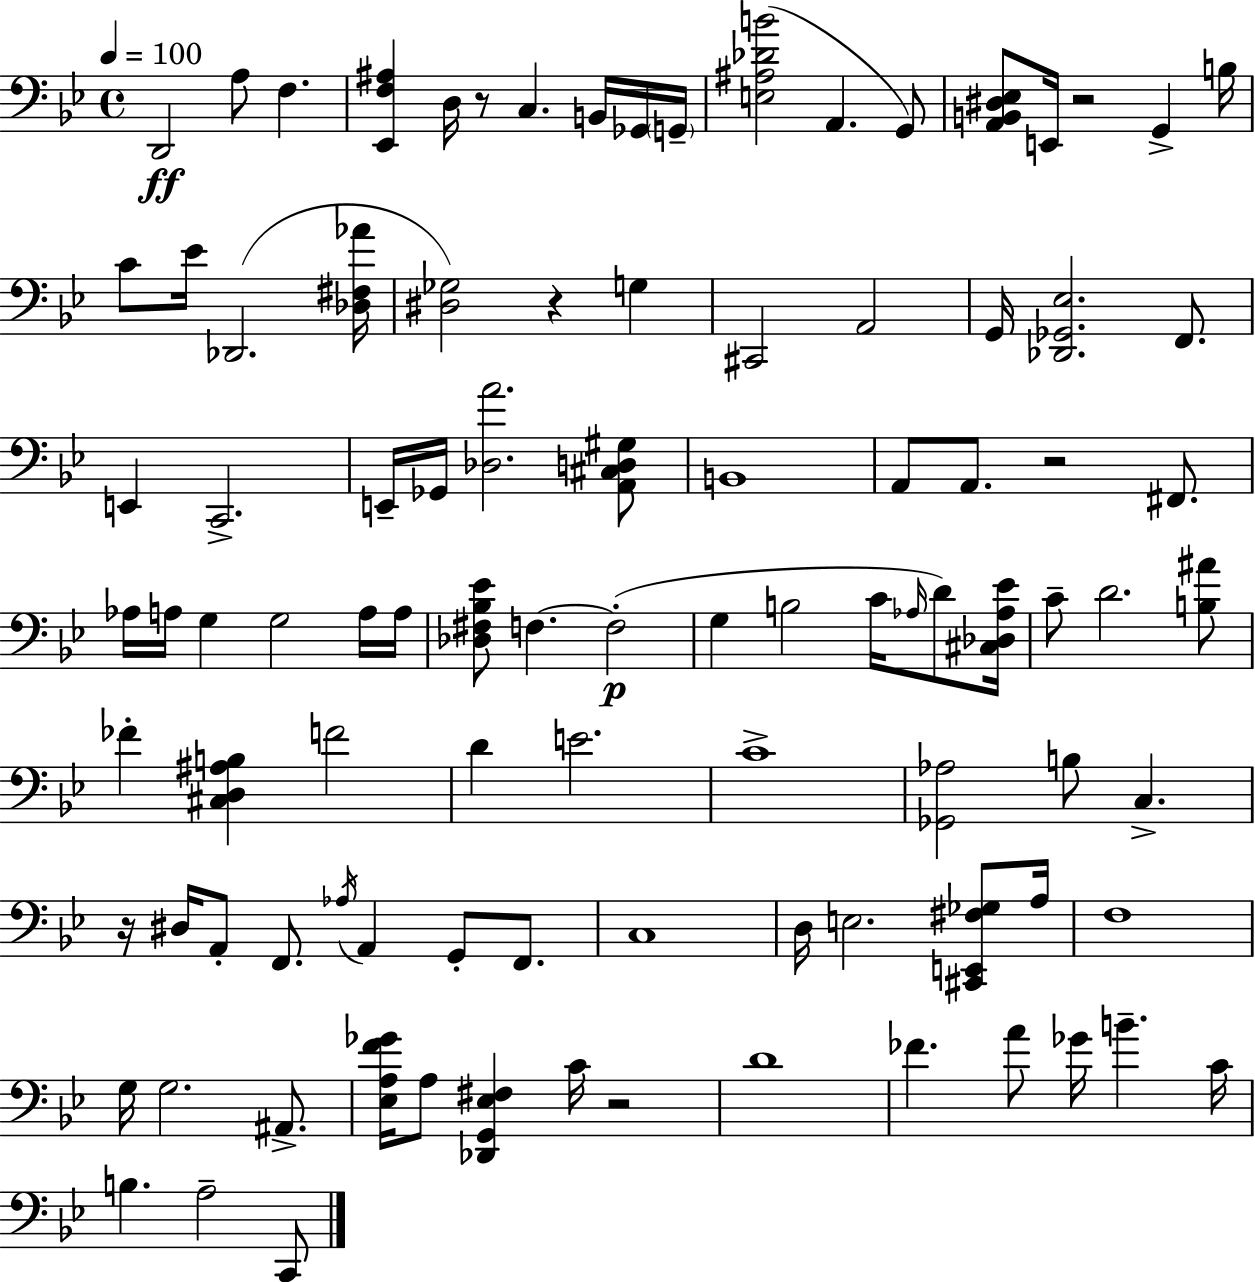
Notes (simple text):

D2/h A3/e F3/q. [Eb2,F3,A#3]/q D3/s R/e C3/q. B2/s Gb2/s G2/s [E3,A#3,Db4,B4]/h A2/q. G2/e [A2,B2,D#3,Eb3]/e E2/s R/h G2/q B3/s C4/e Eb4/s Db2/h. [Db3,F#3,Ab4]/s [D#3,Gb3]/h R/q G3/q C#2/h A2/h G2/s [Db2,Gb2,Eb3]/h. F2/e. E2/q C2/h. E2/s Gb2/s [Db3,A4]/h. [A2,C#3,D3,G#3]/e B2/w A2/e A2/e. R/h F#2/e. Ab3/s A3/s G3/q G3/h A3/s A3/s [Db3,F#3,Bb3,Eb4]/e F3/q. F3/h G3/q B3/h C4/s {Ab3/s} D4/e [C#3,Db3,Ab3,Eb4]/s C4/e D4/h. [B3,A#4]/e Fb4/q [C#3,D3,A#3,B3]/q F4/h D4/q E4/h. C4/w [Gb2,Ab3]/h B3/e C3/q. R/s D#3/s A2/e F2/e. {Ab3/s} A2/q G2/e F2/e. C3/w D3/s E3/h. [C#2,E2,F#3,Gb3]/e A3/s F3/w G3/s G3/h. A#2/e. [Eb3,A3,F4,Gb4]/s A3/e [Db2,G2,Eb3,F#3]/q C4/s R/h D4/w Fb4/q. A4/e Gb4/s B4/q. C4/s B3/q. A3/h C2/e